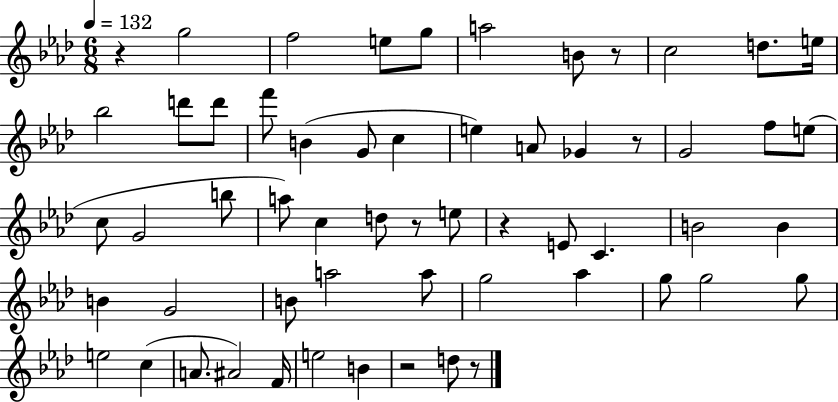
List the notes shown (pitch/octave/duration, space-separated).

R/q G5/h F5/h E5/e G5/e A5/h B4/e R/e C5/h D5/e. E5/s Bb5/h D6/e D6/e F6/e B4/q G4/e C5/q E5/q A4/e Gb4/q R/e G4/h F5/e E5/e C5/e G4/h B5/e A5/e C5/q D5/e R/e E5/e R/q E4/e C4/q. B4/h B4/q B4/q G4/h B4/e A5/h A5/e G5/h Ab5/q G5/e G5/h G5/e E5/h C5/q A4/e. A#4/h F4/s E5/h B4/q R/h D5/e R/e